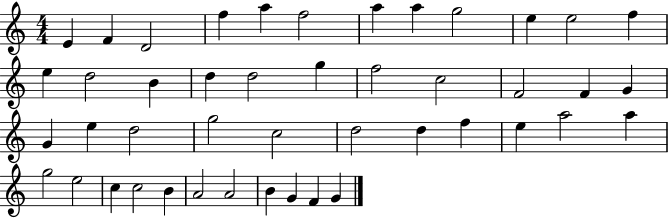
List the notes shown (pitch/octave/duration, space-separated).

E4/q F4/q D4/h F5/q A5/q F5/h A5/q A5/q G5/h E5/q E5/h F5/q E5/q D5/h B4/q D5/q D5/h G5/q F5/h C5/h F4/h F4/q G4/q G4/q E5/q D5/h G5/h C5/h D5/h D5/q F5/q E5/q A5/h A5/q G5/h E5/h C5/q C5/h B4/q A4/h A4/h B4/q G4/q F4/q G4/q